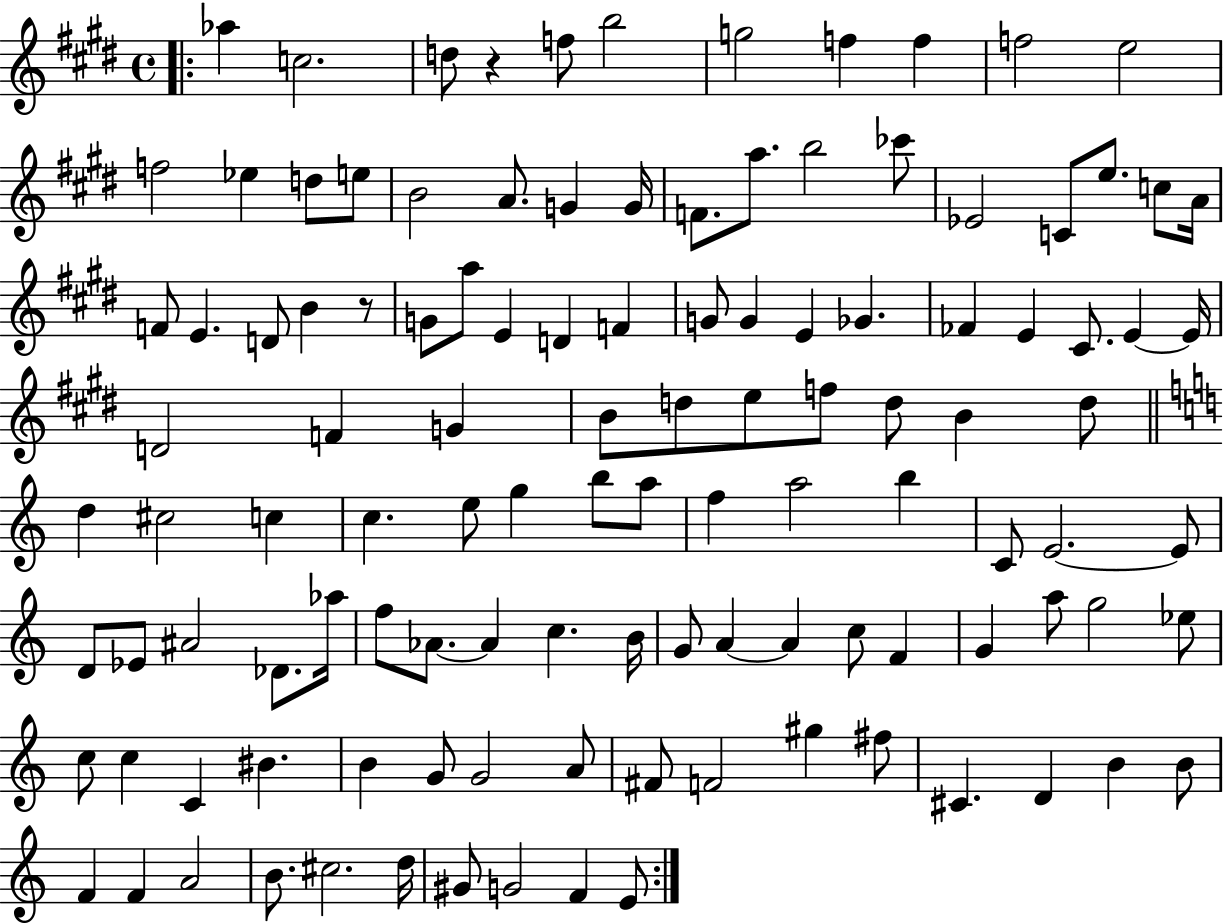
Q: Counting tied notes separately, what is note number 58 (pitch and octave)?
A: C5